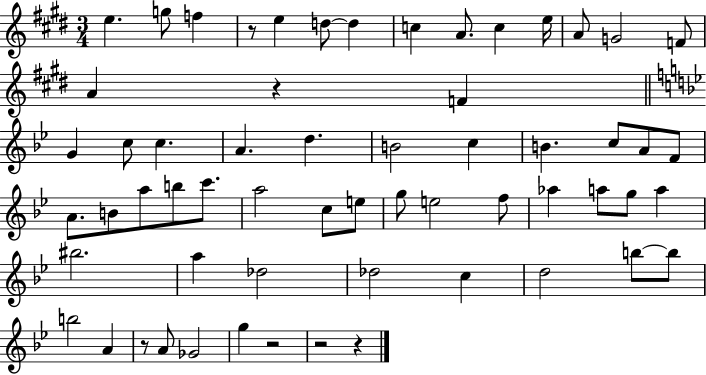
{
  \clef treble
  \numericTimeSignature
  \time 3/4
  \key e \major
  e''4. g''8 f''4 | r8 e''4 d''8~ d''4 | c''4 a'8. c''4 e''16 | a'8 g'2 f'8 | \break a'4 r4 f'4 | \bar "||" \break \key g \minor g'4 c''8 c''4. | a'4. d''4. | b'2 c''4 | b'4. c''8 a'8 f'8 | \break a'8. b'8 a''8 b''8 c'''8. | a''2 c''8 e''8 | g''8 e''2 f''8 | aes''4 a''8 g''8 a''4 | \break bis''2. | a''4 des''2 | des''2 c''4 | d''2 b''8~ b''8 | \break b''2 a'4 | r8 a'8 ges'2 | g''4 r2 | r2 r4 | \break \bar "|."
}